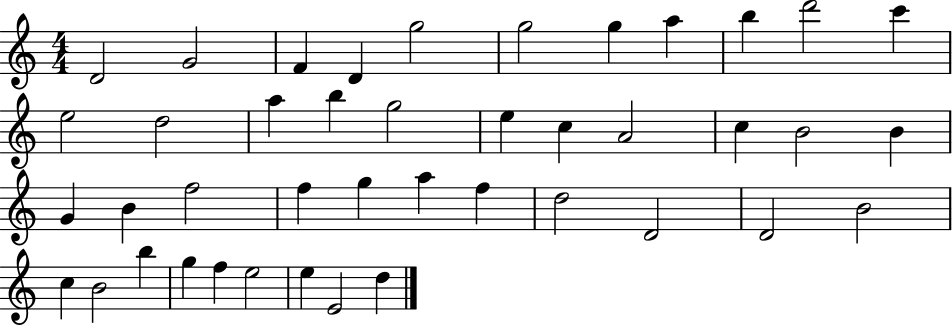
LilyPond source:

{
  \clef treble
  \numericTimeSignature
  \time 4/4
  \key c \major
  d'2 g'2 | f'4 d'4 g''2 | g''2 g''4 a''4 | b''4 d'''2 c'''4 | \break e''2 d''2 | a''4 b''4 g''2 | e''4 c''4 a'2 | c''4 b'2 b'4 | \break g'4 b'4 f''2 | f''4 g''4 a''4 f''4 | d''2 d'2 | d'2 b'2 | \break c''4 b'2 b''4 | g''4 f''4 e''2 | e''4 e'2 d''4 | \bar "|."
}